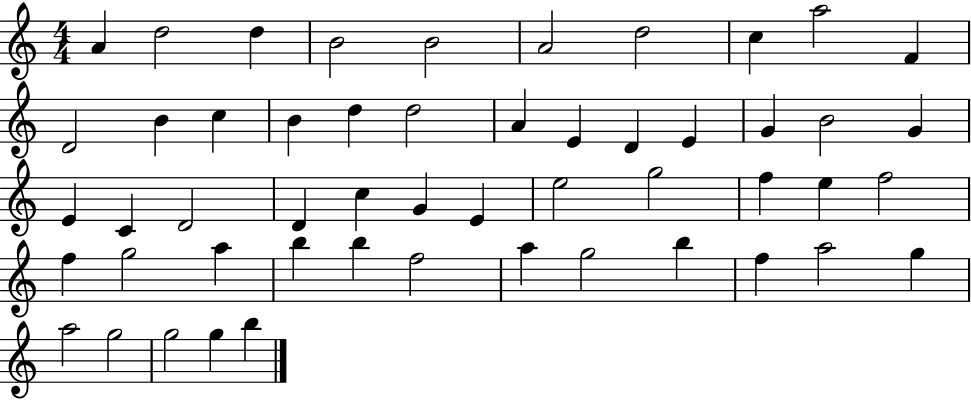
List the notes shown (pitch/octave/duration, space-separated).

A4/q D5/h D5/q B4/h B4/h A4/h D5/h C5/q A5/h F4/q D4/h B4/q C5/q B4/q D5/q D5/h A4/q E4/q D4/q E4/q G4/q B4/h G4/q E4/q C4/q D4/h D4/q C5/q G4/q E4/q E5/h G5/h F5/q E5/q F5/h F5/q G5/h A5/q B5/q B5/q F5/h A5/q G5/h B5/q F5/q A5/h G5/q A5/h G5/h G5/h G5/q B5/q